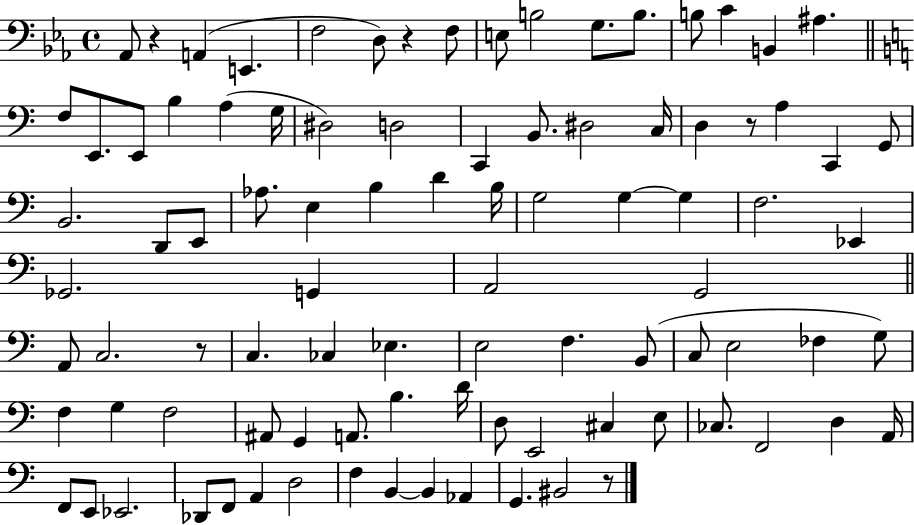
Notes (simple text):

Ab2/e R/q A2/q E2/q. F3/h D3/e R/q F3/e E3/e B3/h G3/e. B3/e. B3/e C4/q B2/q A#3/q. F3/e E2/e. E2/e B3/q A3/q G3/s D#3/h D3/h C2/q B2/e. D#3/h C3/s D3/q R/e A3/q C2/q G2/e B2/h. D2/e E2/e Ab3/e. E3/q B3/q D4/q B3/s G3/h G3/q G3/q F3/h. Eb2/q Gb2/h. G2/q A2/h G2/h A2/e C3/h. R/e C3/q. Cb3/q Eb3/q. E3/h F3/q. B2/e C3/e E3/h Fb3/q G3/e F3/q G3/q F3/h A#2/e G2/q A2/e. B3/q. D4/s D3/e E2/h C#3/q E3/e Cb3/e. F2/h D3/q A2/s F2/e E2/e Eb2/h. Db2/e F2/e A2/q D3/h F3/q B2/q B2/q Ab2/q G2/q. B#2/h R/e